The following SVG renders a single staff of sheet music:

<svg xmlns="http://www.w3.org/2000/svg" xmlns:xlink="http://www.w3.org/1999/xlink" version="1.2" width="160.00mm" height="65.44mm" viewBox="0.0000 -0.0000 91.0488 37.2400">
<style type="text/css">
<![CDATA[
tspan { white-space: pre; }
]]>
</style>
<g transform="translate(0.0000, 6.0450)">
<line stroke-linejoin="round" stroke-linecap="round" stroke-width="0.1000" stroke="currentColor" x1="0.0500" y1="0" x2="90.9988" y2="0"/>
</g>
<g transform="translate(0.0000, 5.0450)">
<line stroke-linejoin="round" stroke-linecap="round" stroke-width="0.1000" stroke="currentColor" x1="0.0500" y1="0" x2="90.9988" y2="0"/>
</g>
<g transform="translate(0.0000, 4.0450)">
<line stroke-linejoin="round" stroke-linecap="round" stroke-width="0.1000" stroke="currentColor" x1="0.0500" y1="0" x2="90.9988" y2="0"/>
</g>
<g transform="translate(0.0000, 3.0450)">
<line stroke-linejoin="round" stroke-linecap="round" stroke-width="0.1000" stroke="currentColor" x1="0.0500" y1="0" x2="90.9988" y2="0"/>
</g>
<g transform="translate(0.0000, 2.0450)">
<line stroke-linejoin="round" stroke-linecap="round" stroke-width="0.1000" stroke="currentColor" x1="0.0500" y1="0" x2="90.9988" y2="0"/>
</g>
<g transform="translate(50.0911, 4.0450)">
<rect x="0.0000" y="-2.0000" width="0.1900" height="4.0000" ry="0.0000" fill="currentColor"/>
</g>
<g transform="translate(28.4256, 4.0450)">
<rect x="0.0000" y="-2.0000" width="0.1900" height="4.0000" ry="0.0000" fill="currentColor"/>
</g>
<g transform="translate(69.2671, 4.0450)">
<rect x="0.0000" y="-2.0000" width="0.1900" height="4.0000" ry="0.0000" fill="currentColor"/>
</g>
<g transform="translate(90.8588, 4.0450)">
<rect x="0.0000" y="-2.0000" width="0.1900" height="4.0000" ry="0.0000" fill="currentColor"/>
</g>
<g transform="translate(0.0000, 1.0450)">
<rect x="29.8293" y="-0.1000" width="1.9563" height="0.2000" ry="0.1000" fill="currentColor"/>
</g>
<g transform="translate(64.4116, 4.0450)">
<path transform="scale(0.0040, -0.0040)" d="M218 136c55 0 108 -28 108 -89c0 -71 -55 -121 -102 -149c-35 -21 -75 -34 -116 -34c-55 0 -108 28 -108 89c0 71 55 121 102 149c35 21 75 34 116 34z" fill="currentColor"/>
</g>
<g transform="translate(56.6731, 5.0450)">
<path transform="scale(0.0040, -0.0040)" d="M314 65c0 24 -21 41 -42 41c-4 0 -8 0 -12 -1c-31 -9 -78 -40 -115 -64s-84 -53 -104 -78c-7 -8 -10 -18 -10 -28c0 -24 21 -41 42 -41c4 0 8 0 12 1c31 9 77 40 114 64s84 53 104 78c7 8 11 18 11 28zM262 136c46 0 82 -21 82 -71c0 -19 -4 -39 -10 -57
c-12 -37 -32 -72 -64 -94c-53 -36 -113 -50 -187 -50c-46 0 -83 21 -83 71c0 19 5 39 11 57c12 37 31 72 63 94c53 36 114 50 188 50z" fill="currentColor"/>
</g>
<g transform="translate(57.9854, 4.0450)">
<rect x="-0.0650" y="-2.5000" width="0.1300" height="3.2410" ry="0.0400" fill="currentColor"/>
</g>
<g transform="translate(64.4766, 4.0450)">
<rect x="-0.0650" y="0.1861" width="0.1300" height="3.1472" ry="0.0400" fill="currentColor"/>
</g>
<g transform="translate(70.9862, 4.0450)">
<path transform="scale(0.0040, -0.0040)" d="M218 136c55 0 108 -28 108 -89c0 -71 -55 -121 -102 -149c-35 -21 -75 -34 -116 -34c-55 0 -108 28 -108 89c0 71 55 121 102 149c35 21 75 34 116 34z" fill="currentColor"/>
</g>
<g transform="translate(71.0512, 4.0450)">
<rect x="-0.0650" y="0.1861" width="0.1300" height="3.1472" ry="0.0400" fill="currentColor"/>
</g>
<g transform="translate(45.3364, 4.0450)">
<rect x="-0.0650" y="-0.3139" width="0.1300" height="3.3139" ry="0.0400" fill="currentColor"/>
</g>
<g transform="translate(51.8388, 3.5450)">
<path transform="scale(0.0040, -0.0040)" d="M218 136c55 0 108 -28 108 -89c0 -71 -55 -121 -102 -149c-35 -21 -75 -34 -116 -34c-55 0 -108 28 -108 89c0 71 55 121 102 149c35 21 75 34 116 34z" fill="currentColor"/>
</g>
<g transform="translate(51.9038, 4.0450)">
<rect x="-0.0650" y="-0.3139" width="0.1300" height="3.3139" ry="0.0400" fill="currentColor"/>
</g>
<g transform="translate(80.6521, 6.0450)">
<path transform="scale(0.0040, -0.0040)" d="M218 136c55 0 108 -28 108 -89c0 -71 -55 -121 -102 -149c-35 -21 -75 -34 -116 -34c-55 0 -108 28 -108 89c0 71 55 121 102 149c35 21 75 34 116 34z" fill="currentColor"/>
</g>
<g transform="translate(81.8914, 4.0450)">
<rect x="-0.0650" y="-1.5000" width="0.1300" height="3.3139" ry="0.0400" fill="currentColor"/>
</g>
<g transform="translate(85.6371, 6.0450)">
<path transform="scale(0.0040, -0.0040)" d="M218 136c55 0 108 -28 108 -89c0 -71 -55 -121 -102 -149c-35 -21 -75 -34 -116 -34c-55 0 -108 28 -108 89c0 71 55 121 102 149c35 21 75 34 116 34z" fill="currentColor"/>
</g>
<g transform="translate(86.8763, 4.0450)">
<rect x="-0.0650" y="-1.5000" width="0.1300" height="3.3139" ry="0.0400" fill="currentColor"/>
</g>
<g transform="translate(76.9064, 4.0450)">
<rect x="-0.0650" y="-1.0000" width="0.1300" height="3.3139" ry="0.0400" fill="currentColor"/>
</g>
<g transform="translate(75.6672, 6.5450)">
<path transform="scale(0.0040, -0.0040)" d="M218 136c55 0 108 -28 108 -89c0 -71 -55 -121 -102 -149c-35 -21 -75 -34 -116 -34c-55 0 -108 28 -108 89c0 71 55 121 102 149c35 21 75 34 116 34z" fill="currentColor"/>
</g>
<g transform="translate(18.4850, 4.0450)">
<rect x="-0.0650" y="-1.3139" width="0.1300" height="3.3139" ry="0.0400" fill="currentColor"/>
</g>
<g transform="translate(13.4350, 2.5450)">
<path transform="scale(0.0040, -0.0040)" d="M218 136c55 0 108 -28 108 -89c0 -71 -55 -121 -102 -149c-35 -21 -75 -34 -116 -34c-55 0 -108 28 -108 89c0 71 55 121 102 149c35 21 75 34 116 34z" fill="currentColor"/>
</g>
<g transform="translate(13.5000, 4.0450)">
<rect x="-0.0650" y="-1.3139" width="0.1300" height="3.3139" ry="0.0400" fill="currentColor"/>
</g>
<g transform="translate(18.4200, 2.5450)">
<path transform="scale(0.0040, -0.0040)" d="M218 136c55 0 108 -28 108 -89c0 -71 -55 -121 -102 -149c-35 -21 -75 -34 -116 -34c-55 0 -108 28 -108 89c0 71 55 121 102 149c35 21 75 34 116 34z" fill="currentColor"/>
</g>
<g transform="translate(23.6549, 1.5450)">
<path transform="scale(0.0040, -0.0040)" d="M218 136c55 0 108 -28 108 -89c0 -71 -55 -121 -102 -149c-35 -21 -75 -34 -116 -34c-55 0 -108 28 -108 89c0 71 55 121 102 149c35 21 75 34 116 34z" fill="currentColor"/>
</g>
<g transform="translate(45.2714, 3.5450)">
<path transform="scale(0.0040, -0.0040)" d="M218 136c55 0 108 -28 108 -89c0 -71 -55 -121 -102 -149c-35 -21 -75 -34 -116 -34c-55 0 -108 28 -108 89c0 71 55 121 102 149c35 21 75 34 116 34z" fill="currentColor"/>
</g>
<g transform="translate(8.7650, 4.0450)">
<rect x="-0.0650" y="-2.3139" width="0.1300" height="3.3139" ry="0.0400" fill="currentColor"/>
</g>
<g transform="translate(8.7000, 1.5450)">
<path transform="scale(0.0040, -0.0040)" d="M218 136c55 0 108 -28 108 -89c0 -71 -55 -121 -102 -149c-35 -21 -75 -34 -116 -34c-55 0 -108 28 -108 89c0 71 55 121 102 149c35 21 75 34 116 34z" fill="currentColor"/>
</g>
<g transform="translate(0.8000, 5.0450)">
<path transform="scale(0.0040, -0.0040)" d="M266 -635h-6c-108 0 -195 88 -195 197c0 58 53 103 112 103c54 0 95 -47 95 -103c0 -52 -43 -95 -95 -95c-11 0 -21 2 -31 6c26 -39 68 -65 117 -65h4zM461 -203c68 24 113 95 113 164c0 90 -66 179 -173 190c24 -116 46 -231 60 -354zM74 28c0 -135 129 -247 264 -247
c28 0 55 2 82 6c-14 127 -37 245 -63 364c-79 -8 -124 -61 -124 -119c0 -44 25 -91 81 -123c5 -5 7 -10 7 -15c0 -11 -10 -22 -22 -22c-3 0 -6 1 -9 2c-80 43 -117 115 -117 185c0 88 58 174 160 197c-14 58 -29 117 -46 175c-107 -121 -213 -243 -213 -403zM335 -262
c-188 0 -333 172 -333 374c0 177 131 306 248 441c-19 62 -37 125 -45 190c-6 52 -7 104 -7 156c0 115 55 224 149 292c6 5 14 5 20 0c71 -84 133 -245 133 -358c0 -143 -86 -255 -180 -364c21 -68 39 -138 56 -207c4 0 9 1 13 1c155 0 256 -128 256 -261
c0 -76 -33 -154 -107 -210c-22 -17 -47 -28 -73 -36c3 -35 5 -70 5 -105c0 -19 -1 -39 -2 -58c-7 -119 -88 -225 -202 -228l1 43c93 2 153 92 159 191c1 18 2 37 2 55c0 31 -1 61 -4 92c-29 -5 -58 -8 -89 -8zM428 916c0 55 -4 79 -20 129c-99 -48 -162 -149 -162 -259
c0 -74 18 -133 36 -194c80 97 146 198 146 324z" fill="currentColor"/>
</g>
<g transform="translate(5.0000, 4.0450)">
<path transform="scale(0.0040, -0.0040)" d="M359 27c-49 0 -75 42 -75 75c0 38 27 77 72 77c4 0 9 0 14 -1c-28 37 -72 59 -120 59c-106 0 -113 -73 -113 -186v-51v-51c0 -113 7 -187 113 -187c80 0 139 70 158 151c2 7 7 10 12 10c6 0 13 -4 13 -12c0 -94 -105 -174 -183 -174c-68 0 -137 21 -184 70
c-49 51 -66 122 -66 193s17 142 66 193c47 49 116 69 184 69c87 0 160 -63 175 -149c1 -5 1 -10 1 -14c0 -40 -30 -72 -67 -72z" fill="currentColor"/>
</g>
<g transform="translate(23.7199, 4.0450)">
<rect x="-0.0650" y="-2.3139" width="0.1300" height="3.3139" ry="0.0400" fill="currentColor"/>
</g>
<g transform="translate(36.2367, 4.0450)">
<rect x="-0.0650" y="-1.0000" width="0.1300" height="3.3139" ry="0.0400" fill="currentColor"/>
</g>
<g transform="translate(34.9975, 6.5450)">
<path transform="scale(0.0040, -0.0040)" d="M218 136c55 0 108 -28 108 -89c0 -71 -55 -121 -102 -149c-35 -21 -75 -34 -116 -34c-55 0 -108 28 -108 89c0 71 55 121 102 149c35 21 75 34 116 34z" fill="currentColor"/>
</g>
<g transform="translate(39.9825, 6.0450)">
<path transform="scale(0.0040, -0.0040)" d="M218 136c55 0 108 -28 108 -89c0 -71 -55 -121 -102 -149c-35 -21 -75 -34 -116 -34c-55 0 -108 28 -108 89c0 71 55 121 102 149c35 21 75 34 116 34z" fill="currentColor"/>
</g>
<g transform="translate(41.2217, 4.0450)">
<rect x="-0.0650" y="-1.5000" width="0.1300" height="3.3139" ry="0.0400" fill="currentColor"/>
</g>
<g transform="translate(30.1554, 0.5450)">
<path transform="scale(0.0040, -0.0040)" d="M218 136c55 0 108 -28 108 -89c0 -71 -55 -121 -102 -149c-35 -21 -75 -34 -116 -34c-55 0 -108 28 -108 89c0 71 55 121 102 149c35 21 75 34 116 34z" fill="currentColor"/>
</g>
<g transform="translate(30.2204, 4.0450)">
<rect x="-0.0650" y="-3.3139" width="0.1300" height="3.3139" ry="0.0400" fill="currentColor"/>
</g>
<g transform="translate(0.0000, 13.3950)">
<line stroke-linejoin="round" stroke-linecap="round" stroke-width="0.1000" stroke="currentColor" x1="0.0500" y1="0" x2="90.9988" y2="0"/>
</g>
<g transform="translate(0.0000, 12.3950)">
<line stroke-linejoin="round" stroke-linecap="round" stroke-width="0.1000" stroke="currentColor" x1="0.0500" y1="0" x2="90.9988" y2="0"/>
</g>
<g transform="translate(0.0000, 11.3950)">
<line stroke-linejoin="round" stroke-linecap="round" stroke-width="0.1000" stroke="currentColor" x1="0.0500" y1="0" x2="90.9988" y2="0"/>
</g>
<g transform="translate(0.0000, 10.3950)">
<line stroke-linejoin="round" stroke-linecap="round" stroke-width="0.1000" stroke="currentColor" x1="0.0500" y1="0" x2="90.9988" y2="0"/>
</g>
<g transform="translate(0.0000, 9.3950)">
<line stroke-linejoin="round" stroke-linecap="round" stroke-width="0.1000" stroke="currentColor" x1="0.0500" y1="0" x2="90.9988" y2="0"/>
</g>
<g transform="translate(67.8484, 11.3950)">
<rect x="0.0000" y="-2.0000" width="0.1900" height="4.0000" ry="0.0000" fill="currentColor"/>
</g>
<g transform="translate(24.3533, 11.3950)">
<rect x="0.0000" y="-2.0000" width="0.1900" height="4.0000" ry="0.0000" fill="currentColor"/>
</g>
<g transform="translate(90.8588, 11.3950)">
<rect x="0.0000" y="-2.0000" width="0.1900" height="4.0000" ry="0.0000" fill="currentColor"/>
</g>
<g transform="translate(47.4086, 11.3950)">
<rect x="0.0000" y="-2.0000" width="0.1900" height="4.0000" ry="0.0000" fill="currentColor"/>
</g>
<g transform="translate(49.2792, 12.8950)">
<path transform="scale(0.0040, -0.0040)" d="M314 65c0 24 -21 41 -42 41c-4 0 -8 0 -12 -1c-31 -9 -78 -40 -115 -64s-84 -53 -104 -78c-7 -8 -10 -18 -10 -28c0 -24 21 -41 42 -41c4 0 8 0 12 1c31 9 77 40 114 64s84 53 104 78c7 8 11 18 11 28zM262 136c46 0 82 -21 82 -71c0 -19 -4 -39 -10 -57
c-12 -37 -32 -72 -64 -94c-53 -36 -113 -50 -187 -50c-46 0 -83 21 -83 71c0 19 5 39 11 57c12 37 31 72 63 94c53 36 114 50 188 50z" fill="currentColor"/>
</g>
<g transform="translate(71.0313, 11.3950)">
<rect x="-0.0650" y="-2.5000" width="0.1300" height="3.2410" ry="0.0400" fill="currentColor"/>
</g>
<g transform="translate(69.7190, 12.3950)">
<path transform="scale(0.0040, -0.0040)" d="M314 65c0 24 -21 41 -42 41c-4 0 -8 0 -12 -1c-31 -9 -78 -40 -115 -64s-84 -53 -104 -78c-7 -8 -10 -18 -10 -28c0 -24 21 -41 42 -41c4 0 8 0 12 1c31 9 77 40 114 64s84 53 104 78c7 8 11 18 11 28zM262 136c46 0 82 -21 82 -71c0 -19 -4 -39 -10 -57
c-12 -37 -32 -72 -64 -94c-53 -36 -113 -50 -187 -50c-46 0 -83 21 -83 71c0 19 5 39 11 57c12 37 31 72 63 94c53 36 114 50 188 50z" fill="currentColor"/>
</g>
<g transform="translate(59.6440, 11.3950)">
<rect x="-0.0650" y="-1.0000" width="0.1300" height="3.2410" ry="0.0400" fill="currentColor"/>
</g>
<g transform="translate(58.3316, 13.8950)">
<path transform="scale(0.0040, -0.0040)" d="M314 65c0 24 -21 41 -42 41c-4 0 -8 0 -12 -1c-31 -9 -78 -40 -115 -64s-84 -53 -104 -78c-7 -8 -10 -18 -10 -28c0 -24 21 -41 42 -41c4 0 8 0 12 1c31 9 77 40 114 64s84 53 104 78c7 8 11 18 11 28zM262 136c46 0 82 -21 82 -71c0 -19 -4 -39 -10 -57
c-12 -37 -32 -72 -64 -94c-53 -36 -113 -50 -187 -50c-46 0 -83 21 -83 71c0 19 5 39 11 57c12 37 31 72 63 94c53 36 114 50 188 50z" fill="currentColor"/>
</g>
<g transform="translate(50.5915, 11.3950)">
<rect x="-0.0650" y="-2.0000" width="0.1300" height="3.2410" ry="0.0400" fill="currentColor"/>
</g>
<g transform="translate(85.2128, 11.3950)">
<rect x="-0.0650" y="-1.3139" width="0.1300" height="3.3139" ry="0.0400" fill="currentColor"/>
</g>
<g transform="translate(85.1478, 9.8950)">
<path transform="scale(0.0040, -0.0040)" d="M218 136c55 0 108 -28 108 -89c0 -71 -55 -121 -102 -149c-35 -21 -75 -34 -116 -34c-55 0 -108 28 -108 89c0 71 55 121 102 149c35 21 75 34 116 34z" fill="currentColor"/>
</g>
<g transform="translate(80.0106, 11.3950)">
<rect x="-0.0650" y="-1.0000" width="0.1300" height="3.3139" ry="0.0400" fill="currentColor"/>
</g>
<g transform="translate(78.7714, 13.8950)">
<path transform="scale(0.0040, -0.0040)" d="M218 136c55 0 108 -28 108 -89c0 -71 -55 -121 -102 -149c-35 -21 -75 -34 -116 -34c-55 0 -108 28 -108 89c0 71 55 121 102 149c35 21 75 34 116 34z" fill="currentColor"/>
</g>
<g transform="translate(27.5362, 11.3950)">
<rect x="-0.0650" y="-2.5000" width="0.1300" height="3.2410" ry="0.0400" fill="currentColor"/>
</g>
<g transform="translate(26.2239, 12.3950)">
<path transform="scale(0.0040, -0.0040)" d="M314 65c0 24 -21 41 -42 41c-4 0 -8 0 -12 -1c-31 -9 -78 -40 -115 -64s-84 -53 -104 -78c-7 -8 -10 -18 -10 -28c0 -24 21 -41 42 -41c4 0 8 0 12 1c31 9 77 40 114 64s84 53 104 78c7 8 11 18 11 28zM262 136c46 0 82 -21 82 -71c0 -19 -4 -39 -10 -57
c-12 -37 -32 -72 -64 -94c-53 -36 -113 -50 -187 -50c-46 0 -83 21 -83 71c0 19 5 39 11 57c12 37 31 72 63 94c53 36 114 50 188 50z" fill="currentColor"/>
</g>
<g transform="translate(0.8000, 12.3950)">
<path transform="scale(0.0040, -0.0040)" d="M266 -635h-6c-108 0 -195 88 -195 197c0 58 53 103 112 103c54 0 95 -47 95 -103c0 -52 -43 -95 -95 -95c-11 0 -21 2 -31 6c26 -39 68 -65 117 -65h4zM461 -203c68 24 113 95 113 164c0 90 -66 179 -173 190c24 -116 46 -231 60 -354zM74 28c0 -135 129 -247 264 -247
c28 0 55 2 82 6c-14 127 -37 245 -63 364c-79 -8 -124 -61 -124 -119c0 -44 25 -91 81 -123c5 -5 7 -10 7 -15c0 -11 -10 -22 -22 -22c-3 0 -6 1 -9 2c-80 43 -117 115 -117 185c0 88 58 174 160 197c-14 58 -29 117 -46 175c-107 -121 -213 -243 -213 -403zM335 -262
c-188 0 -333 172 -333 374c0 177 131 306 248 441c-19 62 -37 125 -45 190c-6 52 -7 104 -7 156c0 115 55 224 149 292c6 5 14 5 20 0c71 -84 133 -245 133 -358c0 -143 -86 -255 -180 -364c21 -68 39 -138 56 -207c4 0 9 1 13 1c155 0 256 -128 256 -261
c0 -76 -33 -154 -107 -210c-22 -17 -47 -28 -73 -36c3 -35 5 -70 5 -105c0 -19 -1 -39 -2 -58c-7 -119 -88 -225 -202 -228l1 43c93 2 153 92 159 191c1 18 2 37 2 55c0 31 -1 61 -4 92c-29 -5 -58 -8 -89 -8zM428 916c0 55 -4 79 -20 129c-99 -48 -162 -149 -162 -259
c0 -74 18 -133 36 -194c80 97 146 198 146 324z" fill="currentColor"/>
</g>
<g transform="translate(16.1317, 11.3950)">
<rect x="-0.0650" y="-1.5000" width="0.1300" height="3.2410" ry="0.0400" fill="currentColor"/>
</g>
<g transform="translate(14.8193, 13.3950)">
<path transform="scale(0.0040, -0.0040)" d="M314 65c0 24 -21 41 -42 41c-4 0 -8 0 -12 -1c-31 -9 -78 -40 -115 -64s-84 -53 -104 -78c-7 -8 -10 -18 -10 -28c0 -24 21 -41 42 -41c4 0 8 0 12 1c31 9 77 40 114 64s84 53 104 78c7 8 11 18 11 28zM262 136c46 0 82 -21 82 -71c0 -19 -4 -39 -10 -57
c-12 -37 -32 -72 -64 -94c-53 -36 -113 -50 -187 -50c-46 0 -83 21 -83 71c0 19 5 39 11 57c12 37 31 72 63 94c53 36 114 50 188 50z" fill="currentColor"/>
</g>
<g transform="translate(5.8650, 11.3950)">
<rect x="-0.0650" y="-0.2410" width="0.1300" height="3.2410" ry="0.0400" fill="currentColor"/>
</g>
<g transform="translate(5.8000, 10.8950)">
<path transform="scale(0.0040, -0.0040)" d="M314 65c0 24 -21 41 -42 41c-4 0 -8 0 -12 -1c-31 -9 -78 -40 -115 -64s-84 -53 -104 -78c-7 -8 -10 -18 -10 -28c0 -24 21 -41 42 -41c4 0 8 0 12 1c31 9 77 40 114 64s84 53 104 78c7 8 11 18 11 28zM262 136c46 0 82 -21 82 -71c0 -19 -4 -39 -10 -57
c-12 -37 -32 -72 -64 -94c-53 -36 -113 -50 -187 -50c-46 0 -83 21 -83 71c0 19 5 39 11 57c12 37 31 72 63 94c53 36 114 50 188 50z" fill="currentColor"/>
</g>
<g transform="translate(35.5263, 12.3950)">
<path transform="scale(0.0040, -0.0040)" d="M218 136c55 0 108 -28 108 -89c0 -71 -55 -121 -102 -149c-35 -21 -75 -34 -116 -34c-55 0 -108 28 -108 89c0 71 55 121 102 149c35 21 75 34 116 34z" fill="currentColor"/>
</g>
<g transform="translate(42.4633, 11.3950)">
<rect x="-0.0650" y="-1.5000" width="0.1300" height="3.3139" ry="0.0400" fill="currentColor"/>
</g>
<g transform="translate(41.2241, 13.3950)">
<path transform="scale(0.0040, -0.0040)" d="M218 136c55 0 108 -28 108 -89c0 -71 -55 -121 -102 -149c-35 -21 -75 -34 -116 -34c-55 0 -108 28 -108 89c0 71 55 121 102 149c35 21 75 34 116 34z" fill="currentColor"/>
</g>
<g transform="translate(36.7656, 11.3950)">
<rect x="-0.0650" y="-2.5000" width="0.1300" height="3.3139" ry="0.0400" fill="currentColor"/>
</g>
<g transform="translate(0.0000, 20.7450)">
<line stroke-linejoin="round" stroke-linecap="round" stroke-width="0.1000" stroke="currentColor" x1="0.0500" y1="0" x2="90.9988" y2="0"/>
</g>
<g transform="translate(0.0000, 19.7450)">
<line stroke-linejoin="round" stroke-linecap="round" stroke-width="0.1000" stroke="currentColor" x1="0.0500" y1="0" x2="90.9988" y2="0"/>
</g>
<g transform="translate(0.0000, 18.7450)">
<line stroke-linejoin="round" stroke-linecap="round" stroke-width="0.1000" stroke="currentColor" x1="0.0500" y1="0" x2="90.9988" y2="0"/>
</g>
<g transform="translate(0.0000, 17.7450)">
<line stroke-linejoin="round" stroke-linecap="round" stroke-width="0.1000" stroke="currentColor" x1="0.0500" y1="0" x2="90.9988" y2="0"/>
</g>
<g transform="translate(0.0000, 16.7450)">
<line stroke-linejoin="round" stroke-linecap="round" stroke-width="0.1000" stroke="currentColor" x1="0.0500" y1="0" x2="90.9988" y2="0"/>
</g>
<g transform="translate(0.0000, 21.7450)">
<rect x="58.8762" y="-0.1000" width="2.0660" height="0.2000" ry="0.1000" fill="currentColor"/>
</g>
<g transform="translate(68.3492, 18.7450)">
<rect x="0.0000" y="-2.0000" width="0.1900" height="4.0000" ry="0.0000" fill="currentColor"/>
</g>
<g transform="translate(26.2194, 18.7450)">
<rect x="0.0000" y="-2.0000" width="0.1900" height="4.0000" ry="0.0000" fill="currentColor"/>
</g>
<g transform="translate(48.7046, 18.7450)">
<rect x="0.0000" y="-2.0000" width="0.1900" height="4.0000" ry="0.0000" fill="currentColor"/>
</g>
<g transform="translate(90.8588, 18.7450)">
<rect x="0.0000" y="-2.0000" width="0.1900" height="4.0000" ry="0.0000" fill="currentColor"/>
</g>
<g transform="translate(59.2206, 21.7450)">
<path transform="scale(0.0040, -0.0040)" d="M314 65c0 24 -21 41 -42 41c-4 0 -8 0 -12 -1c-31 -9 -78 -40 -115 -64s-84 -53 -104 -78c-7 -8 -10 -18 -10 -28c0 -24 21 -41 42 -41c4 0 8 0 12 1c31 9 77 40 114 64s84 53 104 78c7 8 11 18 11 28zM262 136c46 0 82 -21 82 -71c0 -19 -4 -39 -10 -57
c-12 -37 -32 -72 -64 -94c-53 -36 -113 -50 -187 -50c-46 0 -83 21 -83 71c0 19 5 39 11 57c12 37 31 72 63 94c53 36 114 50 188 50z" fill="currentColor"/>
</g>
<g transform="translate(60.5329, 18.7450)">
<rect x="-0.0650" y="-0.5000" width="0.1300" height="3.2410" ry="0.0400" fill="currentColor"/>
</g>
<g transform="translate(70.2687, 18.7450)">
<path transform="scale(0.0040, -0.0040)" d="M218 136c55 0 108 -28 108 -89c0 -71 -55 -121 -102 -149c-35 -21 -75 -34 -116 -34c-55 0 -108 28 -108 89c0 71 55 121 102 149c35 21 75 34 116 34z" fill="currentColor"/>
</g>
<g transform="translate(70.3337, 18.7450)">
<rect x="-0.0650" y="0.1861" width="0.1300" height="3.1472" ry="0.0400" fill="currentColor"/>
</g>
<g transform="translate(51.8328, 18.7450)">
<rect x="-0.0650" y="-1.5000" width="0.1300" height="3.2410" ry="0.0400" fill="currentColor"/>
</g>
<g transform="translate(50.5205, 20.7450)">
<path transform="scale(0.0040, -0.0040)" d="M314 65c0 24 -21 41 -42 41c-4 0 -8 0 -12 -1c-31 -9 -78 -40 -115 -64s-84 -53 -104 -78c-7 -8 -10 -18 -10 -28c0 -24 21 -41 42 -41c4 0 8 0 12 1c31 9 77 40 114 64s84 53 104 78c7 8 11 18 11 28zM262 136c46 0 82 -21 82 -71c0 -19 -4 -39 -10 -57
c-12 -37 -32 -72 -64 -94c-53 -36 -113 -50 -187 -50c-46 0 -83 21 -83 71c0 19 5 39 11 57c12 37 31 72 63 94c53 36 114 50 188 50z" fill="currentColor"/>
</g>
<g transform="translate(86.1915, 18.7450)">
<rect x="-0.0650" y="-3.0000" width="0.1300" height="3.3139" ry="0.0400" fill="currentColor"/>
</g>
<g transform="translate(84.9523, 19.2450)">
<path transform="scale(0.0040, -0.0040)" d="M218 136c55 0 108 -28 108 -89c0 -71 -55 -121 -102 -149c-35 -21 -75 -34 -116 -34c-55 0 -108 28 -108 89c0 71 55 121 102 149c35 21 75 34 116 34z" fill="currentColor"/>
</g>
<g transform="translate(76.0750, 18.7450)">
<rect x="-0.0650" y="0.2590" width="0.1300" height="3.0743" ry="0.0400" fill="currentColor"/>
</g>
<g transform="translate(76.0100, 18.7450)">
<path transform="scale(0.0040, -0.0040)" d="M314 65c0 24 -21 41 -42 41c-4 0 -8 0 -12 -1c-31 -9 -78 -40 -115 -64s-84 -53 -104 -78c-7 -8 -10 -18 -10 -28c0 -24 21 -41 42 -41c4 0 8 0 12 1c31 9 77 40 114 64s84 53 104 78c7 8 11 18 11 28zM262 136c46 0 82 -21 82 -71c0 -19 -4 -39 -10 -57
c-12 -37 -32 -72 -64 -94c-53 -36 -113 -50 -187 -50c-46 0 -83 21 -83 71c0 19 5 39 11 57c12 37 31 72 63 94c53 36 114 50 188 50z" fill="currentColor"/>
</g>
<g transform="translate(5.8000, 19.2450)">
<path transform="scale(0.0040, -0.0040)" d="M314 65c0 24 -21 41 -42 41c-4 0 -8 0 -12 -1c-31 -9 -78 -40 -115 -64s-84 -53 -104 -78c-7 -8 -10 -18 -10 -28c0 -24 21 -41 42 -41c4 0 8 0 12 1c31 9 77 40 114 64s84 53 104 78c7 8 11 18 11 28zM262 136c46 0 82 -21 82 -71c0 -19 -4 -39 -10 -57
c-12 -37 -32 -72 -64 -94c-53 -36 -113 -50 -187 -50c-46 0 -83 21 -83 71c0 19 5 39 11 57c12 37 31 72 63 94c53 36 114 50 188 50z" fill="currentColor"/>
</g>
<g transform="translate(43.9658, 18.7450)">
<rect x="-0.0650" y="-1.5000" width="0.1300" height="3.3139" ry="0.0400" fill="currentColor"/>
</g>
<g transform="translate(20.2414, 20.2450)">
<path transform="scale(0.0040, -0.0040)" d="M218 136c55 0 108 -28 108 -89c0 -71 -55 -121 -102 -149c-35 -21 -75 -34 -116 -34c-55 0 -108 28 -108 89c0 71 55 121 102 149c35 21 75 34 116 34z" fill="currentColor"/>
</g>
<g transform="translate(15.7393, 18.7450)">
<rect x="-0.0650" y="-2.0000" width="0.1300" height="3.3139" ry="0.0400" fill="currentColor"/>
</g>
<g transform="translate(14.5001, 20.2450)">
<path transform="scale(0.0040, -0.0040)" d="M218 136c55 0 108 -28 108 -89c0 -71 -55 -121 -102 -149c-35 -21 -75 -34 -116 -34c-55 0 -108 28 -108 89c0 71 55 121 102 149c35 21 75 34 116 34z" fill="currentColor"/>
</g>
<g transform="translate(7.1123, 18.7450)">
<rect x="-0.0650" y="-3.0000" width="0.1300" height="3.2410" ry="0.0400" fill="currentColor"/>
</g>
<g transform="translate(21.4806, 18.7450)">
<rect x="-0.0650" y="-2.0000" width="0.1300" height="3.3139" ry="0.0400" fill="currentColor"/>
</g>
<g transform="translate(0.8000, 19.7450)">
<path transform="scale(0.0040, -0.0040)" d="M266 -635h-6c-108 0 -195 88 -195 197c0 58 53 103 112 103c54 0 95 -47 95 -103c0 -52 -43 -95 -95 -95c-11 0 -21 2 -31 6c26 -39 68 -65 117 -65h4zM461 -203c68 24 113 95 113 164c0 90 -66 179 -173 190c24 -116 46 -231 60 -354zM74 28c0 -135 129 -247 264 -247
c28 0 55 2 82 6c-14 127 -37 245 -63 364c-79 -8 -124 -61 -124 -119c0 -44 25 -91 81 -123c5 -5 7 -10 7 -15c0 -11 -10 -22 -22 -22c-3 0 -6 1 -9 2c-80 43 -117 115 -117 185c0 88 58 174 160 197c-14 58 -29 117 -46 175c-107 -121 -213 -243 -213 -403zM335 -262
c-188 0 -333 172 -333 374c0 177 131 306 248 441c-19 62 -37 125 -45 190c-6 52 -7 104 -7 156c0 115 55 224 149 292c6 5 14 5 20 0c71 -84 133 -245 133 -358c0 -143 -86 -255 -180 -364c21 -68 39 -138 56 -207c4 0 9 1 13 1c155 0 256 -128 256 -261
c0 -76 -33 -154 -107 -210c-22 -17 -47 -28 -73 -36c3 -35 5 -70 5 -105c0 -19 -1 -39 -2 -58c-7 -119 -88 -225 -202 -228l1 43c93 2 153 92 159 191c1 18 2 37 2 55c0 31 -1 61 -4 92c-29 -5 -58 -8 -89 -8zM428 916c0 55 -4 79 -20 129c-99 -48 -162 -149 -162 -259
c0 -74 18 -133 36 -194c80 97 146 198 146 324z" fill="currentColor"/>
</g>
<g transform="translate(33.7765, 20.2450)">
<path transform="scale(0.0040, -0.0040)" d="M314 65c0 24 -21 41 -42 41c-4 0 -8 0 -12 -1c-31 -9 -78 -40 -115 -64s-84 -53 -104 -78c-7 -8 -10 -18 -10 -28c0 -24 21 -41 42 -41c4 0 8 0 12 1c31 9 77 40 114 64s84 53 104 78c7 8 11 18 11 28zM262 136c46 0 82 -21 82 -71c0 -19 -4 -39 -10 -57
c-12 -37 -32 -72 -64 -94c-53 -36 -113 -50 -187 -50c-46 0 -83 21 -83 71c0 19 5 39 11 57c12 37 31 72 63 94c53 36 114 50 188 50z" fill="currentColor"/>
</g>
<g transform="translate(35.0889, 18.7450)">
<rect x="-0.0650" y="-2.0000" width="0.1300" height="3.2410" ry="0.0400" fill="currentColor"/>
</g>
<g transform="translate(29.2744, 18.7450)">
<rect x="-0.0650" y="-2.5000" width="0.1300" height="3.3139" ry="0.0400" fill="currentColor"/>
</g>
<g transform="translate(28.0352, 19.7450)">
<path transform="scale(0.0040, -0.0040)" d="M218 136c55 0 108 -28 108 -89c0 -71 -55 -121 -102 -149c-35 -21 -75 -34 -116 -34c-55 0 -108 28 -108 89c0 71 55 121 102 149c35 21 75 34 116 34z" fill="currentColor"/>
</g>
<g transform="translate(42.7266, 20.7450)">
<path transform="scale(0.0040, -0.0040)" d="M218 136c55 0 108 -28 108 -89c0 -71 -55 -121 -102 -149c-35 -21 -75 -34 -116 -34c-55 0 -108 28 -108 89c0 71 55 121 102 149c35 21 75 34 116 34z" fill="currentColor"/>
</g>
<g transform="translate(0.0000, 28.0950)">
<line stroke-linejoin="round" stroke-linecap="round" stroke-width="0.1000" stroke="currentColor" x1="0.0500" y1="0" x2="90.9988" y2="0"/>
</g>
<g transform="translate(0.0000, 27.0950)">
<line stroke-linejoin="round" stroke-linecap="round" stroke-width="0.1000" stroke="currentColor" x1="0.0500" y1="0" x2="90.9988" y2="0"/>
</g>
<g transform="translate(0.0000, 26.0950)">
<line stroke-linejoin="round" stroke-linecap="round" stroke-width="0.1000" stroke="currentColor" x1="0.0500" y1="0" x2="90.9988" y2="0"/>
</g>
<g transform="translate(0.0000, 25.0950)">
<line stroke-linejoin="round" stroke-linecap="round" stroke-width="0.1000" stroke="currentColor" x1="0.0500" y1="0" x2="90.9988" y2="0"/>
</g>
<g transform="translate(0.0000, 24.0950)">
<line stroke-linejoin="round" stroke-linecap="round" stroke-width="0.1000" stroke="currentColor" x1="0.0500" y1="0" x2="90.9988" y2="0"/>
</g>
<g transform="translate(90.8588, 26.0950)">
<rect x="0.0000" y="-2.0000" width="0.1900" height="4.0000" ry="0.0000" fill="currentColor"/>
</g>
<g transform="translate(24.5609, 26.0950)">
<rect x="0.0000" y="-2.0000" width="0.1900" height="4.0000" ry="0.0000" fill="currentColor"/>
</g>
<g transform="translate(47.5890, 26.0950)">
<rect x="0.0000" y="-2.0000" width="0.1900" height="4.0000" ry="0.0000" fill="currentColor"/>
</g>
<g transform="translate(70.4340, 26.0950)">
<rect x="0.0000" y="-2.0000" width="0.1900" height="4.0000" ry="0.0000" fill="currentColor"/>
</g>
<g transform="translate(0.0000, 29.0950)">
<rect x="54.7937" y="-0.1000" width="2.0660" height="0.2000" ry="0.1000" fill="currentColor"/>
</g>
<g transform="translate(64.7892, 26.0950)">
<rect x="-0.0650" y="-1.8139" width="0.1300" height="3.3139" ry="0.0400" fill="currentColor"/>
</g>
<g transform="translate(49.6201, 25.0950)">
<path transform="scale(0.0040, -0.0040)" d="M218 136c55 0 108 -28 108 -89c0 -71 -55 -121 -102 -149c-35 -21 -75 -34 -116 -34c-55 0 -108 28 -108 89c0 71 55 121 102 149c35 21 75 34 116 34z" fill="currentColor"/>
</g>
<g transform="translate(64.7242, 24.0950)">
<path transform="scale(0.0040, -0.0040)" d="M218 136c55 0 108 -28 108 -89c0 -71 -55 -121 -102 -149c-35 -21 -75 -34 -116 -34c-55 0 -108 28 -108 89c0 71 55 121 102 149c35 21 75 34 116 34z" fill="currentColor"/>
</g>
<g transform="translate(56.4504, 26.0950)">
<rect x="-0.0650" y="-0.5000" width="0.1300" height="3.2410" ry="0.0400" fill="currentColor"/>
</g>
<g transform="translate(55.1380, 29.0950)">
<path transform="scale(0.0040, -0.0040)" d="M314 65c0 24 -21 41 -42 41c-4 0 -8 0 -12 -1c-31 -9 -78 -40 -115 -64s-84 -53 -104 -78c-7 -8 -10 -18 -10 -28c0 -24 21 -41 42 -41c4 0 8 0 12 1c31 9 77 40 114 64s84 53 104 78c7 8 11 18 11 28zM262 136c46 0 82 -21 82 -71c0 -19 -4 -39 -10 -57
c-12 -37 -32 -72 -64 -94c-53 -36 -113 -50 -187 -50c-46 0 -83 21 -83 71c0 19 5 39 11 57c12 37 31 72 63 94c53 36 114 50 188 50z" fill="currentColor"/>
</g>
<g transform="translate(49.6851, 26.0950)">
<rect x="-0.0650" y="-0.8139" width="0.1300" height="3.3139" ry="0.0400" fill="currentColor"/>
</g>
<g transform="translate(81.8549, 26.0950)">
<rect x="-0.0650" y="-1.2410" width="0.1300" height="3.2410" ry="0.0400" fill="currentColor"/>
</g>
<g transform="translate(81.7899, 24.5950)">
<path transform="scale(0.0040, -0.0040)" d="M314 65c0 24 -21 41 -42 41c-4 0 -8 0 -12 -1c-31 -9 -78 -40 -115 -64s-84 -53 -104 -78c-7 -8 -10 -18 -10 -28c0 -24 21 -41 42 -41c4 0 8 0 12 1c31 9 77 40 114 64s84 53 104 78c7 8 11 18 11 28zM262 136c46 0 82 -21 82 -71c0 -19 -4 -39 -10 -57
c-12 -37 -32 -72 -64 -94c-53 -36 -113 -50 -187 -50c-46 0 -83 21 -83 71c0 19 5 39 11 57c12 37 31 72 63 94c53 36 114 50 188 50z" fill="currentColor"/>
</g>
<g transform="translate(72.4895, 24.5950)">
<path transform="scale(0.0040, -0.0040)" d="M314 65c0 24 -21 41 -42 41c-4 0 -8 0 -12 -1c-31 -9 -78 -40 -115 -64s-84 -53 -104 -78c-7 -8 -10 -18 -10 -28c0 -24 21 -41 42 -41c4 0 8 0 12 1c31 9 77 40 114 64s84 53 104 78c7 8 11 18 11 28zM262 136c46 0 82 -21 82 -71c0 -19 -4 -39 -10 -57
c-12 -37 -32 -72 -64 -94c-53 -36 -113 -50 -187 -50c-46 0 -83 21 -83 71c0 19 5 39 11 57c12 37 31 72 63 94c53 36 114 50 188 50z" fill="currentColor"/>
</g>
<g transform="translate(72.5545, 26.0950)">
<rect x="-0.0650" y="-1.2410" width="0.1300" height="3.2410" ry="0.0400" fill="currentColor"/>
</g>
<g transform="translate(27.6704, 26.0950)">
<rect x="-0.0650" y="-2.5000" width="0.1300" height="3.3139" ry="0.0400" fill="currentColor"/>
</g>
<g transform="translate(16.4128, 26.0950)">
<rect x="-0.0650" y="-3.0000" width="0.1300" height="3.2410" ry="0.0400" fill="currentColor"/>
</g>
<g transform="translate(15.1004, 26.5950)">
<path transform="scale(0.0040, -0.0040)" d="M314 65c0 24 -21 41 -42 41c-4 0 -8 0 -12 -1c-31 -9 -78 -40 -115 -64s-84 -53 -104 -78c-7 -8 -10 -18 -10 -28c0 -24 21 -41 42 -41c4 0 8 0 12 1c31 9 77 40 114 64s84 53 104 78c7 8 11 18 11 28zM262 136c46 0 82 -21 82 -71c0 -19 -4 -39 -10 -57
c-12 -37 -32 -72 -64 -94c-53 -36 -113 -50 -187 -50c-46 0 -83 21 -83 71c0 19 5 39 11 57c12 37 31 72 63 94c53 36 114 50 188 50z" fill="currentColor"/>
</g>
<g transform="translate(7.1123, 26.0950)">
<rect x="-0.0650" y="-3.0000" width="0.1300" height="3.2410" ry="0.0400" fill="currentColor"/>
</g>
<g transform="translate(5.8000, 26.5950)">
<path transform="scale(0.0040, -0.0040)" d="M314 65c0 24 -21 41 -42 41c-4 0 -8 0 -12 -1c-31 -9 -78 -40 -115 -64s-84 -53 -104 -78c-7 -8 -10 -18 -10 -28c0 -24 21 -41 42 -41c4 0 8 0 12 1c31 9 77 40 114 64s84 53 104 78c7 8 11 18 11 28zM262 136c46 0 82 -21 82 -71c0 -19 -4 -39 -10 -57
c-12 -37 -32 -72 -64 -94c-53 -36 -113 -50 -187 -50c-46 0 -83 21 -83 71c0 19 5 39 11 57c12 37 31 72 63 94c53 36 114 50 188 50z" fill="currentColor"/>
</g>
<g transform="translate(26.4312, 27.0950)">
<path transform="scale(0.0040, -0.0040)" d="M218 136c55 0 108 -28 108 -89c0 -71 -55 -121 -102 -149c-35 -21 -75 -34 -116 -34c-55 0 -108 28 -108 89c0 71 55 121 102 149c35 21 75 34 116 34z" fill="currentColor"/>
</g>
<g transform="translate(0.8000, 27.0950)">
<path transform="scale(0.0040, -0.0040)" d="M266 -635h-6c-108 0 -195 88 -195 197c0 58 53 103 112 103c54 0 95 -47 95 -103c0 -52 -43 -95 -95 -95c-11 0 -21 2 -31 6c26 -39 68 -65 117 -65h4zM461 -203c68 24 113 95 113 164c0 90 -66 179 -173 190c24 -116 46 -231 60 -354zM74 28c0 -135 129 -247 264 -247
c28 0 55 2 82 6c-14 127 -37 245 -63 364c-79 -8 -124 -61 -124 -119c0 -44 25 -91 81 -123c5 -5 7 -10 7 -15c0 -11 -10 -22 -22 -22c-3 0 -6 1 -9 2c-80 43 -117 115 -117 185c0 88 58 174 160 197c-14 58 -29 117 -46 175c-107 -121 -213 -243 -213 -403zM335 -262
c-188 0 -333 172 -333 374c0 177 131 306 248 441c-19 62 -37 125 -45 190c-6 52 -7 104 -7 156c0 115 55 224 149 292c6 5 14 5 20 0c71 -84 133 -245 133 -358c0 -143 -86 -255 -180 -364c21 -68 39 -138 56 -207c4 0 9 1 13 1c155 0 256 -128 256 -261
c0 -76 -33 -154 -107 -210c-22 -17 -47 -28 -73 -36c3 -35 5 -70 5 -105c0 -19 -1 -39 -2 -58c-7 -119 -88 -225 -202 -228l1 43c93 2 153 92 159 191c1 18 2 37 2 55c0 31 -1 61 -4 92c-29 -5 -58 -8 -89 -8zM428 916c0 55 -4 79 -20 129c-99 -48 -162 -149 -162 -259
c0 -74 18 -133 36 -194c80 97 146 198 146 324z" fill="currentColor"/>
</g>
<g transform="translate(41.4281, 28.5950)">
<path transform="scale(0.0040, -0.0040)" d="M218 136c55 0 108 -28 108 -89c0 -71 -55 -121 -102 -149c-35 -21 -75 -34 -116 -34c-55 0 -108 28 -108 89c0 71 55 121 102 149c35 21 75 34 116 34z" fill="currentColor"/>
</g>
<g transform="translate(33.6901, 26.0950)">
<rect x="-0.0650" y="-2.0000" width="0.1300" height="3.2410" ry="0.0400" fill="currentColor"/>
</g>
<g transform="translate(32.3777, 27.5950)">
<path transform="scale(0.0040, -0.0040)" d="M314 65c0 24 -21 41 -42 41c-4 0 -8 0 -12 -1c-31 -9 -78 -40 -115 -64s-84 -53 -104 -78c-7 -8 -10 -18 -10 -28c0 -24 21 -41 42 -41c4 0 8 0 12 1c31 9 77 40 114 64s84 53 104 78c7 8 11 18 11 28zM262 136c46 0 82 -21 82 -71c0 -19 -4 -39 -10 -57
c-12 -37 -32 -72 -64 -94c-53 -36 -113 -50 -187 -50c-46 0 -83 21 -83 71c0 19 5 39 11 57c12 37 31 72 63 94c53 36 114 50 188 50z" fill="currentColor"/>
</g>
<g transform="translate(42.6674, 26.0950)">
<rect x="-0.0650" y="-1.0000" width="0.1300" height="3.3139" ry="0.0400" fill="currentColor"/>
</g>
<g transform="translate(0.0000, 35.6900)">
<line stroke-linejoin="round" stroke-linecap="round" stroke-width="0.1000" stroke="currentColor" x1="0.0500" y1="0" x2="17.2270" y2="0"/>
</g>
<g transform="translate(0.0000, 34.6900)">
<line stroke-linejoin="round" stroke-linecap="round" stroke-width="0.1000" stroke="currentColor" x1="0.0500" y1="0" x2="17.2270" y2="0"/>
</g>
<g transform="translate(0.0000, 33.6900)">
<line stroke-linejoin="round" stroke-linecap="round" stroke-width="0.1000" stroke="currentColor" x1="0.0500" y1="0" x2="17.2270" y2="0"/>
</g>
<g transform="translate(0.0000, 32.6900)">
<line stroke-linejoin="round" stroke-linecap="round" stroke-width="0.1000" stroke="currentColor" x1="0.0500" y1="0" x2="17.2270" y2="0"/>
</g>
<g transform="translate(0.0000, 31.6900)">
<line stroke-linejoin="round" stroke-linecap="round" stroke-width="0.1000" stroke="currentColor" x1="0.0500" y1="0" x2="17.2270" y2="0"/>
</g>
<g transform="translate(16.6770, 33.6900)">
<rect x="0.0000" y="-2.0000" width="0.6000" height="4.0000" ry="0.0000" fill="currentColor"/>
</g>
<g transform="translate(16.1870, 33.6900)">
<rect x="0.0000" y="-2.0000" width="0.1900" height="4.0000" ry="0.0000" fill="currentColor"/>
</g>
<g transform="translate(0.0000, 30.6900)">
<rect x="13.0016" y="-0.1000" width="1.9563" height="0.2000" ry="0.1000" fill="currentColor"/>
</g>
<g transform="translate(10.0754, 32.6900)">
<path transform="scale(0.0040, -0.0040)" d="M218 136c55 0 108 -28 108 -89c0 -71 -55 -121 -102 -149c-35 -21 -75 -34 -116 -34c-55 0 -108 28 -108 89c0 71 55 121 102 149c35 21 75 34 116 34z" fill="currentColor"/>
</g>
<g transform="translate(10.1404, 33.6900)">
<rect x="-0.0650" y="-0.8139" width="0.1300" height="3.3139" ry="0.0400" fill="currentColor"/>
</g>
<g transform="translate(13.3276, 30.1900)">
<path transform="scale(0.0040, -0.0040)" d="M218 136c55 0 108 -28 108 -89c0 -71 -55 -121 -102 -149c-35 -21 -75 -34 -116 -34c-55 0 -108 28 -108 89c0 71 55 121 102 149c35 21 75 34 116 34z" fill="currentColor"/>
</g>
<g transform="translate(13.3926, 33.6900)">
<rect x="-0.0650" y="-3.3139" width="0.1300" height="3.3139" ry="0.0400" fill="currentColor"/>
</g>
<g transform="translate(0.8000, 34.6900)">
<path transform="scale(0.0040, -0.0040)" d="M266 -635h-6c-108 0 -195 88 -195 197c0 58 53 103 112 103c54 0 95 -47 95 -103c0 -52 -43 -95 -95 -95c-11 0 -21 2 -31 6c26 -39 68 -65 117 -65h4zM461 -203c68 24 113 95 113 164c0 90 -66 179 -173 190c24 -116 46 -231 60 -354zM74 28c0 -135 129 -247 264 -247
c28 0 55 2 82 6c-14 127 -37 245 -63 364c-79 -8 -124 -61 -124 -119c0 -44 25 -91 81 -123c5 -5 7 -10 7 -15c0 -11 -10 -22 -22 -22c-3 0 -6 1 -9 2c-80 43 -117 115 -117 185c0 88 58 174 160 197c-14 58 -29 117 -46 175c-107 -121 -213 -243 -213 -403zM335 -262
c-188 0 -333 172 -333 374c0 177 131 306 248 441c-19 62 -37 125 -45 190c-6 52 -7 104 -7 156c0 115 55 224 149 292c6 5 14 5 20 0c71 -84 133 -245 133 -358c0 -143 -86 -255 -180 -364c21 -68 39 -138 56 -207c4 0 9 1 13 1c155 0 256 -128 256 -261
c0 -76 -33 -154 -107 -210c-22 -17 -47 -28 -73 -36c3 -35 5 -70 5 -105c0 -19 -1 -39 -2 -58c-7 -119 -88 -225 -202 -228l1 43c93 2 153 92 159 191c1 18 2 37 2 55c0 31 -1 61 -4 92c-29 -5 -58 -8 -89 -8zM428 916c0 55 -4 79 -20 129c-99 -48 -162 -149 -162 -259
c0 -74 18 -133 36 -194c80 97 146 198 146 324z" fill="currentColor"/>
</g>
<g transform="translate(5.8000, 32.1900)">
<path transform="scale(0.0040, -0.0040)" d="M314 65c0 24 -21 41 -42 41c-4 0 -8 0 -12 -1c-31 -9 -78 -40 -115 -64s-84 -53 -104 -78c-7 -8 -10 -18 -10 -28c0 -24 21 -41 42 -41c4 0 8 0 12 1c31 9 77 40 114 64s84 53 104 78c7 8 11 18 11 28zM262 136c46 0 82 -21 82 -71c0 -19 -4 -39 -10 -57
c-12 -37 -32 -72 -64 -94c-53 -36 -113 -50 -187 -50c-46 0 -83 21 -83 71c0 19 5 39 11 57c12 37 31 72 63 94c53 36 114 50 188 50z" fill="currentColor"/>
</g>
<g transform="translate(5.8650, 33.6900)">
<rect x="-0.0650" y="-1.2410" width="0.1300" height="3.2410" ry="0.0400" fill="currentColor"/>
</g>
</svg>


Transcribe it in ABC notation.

X:1
T:
M:C
L:1/8
K:C
g2 e2 e2 g2 | b2 D2 E2 c2 | c2 G4 B2 | B2 D2 E2 E2 |
c4 E4 | G4 G2 E2 | F4 D4 | G4 D2 e2 |
A4 F2 F2 | G2 F4 E2 | E4 C4 | B2 B4 A2 |
A4 A4 | G2 F4 D2 | d2 C4 f2 | e4 e4 |
e4 d2 b2 |]